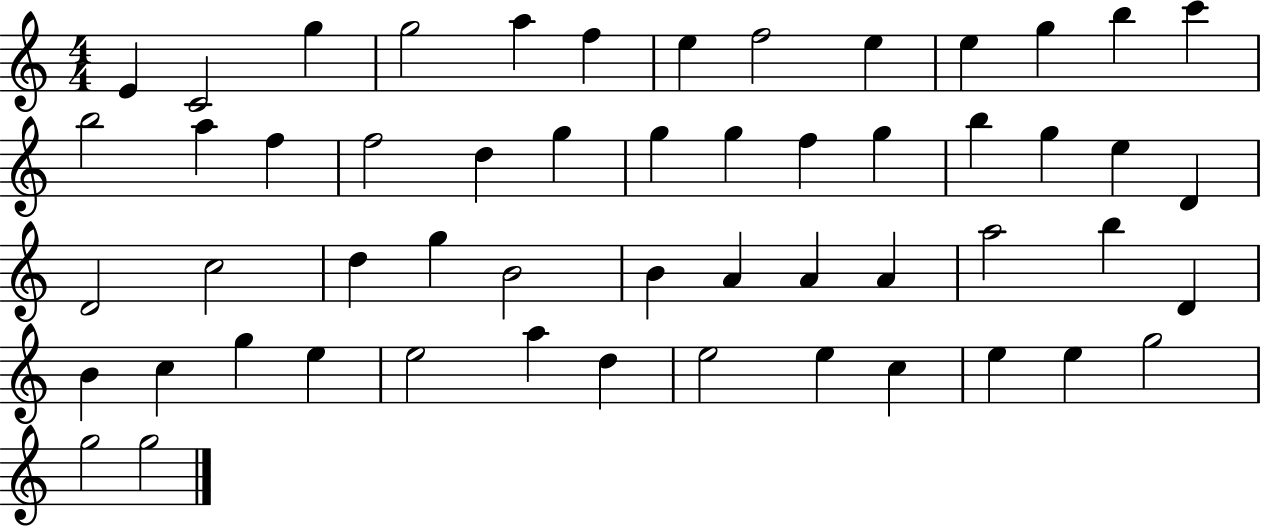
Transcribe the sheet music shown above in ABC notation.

X:1
T:
M:4/4
L:1/8
K:C
E2 C4 g2 | g4 a2 f2 | e2 f4 e2 | e2 g2 b2 c'2 |
b4 a2 f2 | f4 d2 g2 | g2 g2 f2 g2 | b2 g2 e2 D2 |
D4 c4 | d2 g2 B4 | B2 A2 A2 A2 | a4 b2 D2 |
B2 c2 g2 e2 | e4 a2 d2 | e4 e2 c2 | e2 e2 g4 |
g4 g4 |]